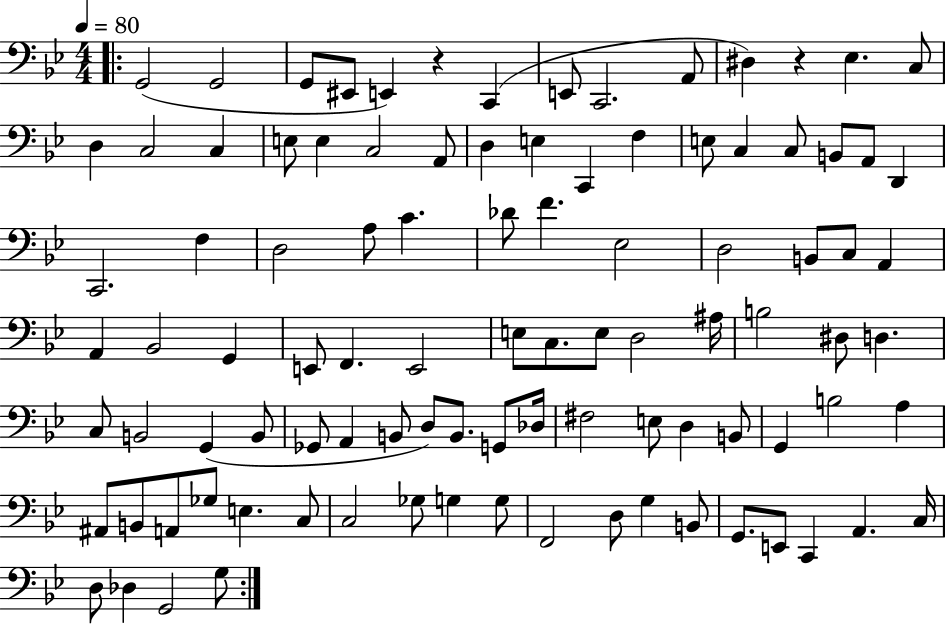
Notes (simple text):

G2/h G2/h G2/e E#2/e E2/q R/q C2/q E2/e C2/h. A2/e D#3/q R/q Eb3/q. C3/e D3/q C3/h C3/q E3/e E3/q C3/h A2/e D3/q E3/q C2/q F3/q E3/e C3/q C3/e B2/e A2/e D2/q C2/h. F3/q D3/h A3/e C4/q. Db4/e F4/q. Eb3/h D3/h B2/e C3/e A2/q A2/q Bb2/h G2/q E2/e F2/q. E2/h E3/e C3/e. E3/e D3/h A#3/s B3/h D#3/e D3/q. C3/e B2/h G2/q B2/e Gb2/e A2/q B2/e D3/e B2/e. G2/e Db3/s F#3/h E3/e D3/q B2/e G2/q B3/h A3/q A#2/e B2/e A2/e Gb3/e E3/q. C3/e C3/h Gb3/e G3/q G3/e F2/h D3/e G3/q B2/e G2/e. E2/e C2/q A2/q. C3/s D3/e Db3/q G2/h G3/e